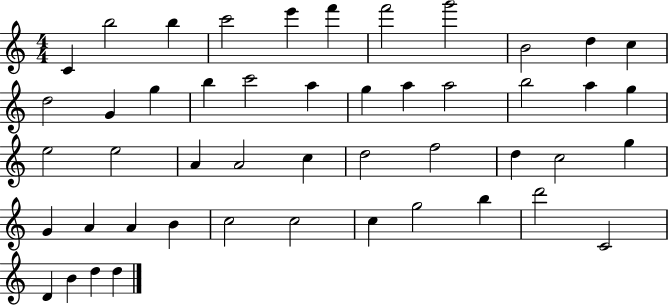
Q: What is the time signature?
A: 4/4